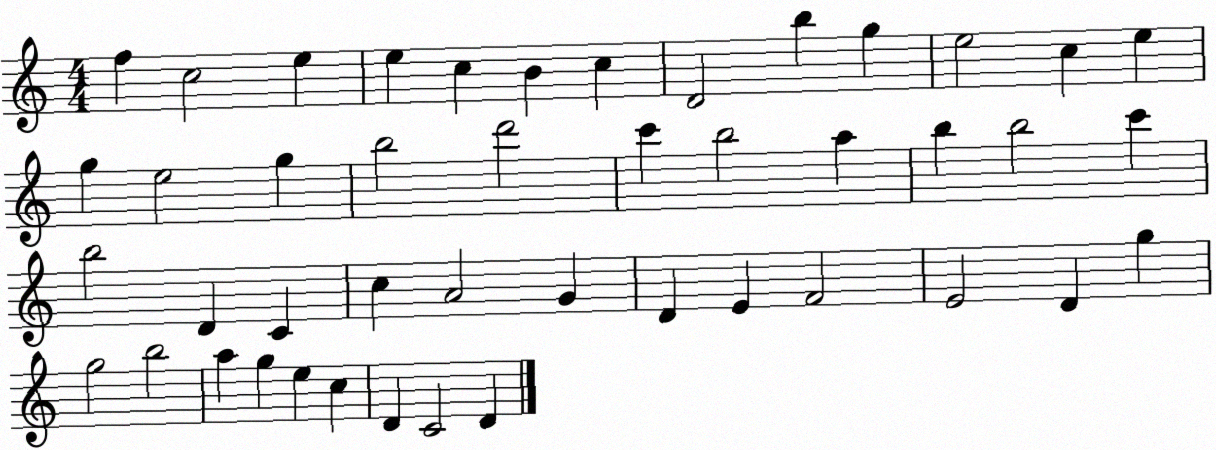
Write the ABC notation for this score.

X:1
T:
M:4/4
L:1/8
K:C
f2 c4 e2 | e2 c2 B2 c2 | D4 b2 g2 | e4 c2 e2 |
g2 e4 g2 | b4 d'4 | c'2 b4 a2 | b2 b4 c'2 |
b4 D2 C2 | c2 A4 G2 | D2 E2 F4 | E4 D2 g2 |
g4 b4 | a2 g2 e2 c2 | D2 C4 D2 |]